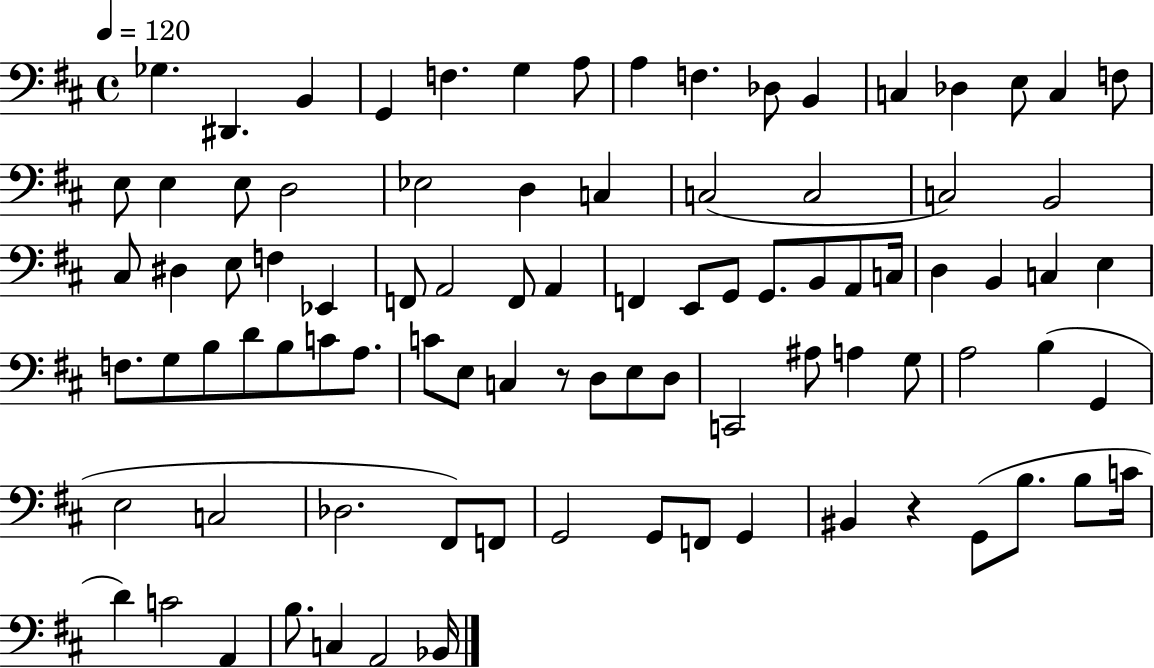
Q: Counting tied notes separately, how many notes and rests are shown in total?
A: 90